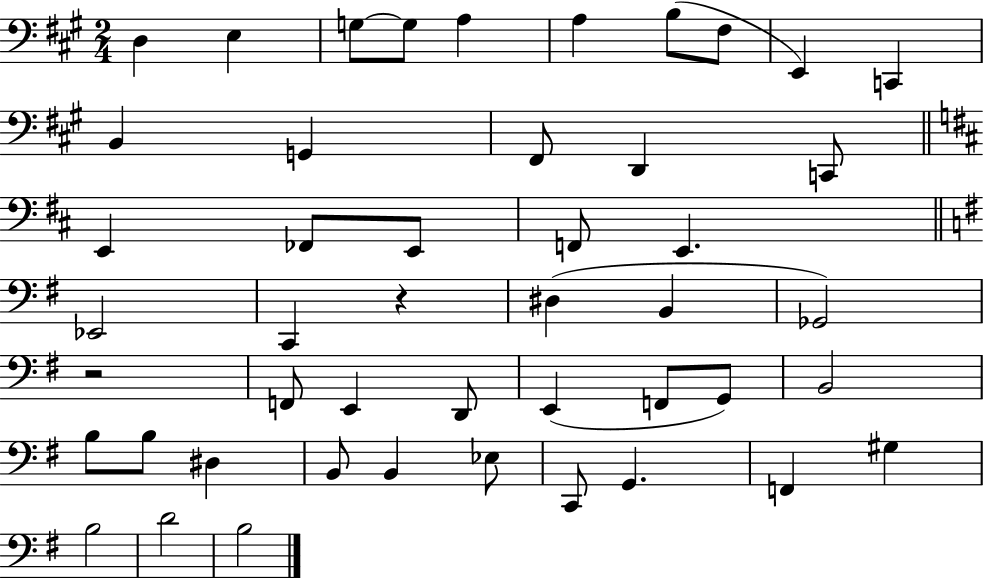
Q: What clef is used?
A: bass